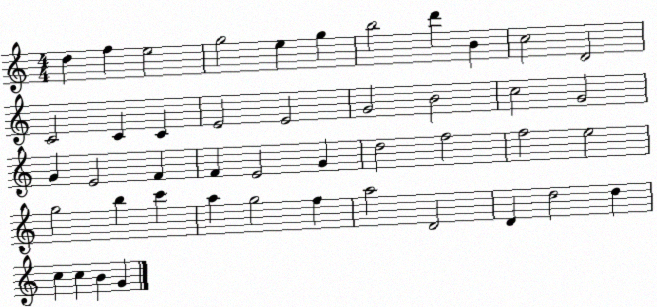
X:1
T:
M:4/4
L:1/8
K:C
d2 f2 e4 | g4 e2 g2 | b4 d'2 B2 | c4 D4 |
C4 C2 C2 | E4 E4 | G4 B4 | c4 G4 |
G2 E4 F2 | F2 E4 G2 | d4 f4 | f4 e4 |
g4 b2 c'2 | a2 g4 f2 | a4 D4 | D2 d4 d2 |
c2 c2 B2 G2 |]